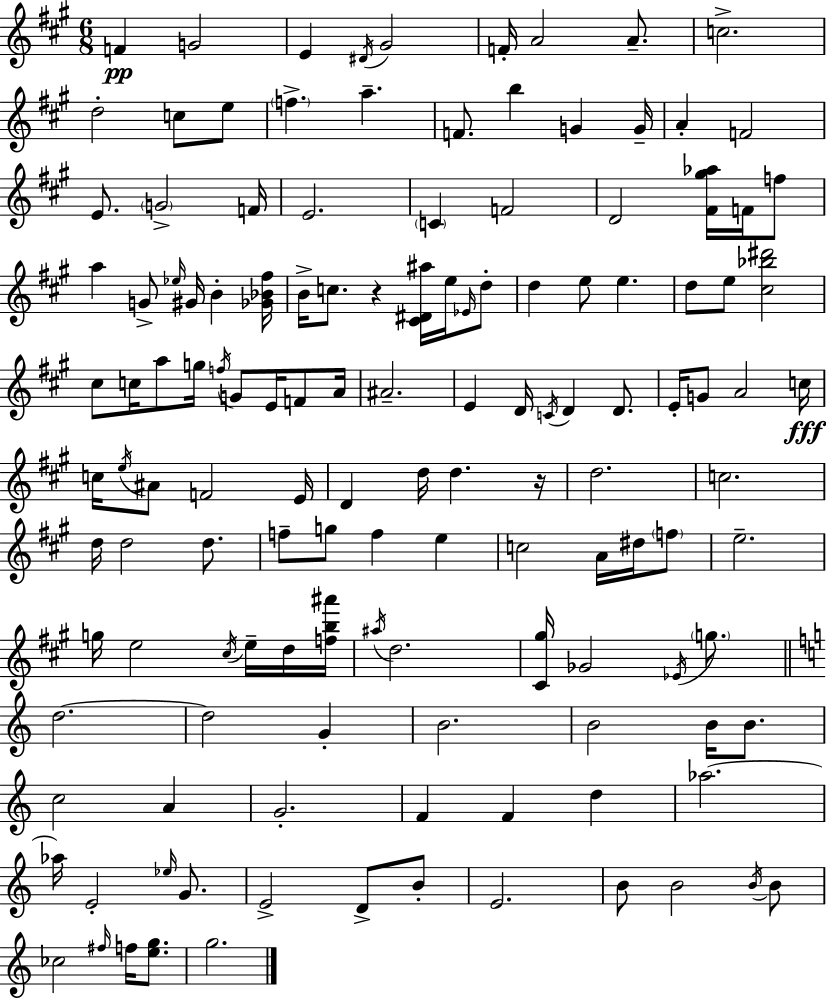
F4/q G4/h E4/q {D#4/s} G#4/h F4/s A4/h A4/e. C5/h. D5/h C5/e E5/e F5/q. A5/q. F4/e. B5/q G4/q G4/s A4/q F4/h E4/e. G4/h F4/s E4/h. C4/q F4/h D4/h [F#4,G#5,Ab5]/s F4/s F5/e A5/q G4/e {Eb5/s} G#4/s B4/q [Gb4,Bb4,F#5]/s B4/s C5/e. R/q [C#4,D#4,A#5]/s E5/s {Eb4/s} D5/e D5/q E5/e E5/q. D5/e E5/e [C#5,Bb5,D#6]/h C#5/e C5/s A5/e G5/s {F5/s} G4/e E4/s F4/e A4/s A#4/h. E4/q D4/s {C4/s} D4/q D4/e. E4/s G4/e A4/h C5/s C5/s {E5/s} A#4/e F4/h E4/s D4/q D5/s D5/q. R/s D5/h. C5/h. D5/s D5/h D5/e. F5/e G5/e F5/q E5/q C5/h A4/s D#5/s F5/e E5/h. G5/s E5/h {C#5/s} E5/s D5/s [F5,B5,A#6]/s {A#5/s} D5/h. [C#4,G#5]/s Gb4/h {Eb4/s} G5/e. D5/h. D5/h G4/q B4/h. B4/h B4/s B4/e. C5/h A4/q G4/h. F4/q F4/q D5/q Ab5/h. Ab5/s E4/h {Eb5/s} G4/e. E4/h D4/e B4/e E4/h. B4/e B4/h {B4/s} B4/e Cb5/h {F#5/s} F5/s [E5,G5]/e. G5/h.